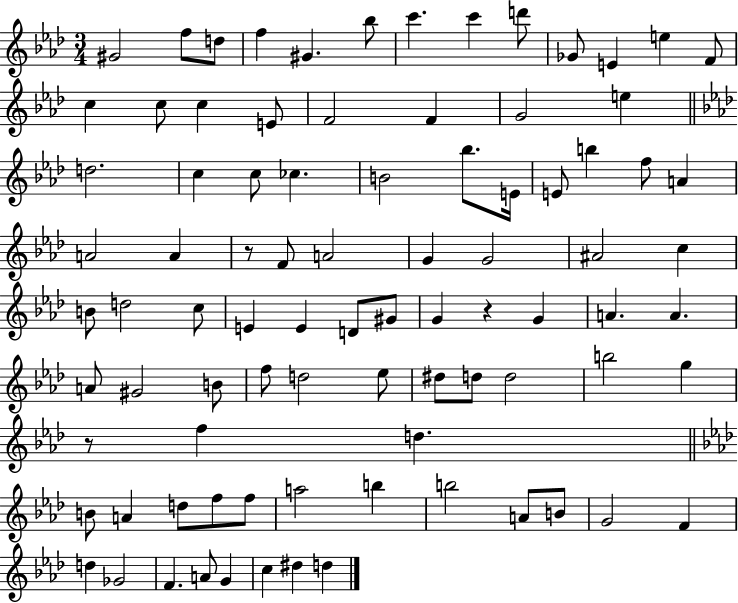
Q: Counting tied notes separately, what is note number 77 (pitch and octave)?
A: D5